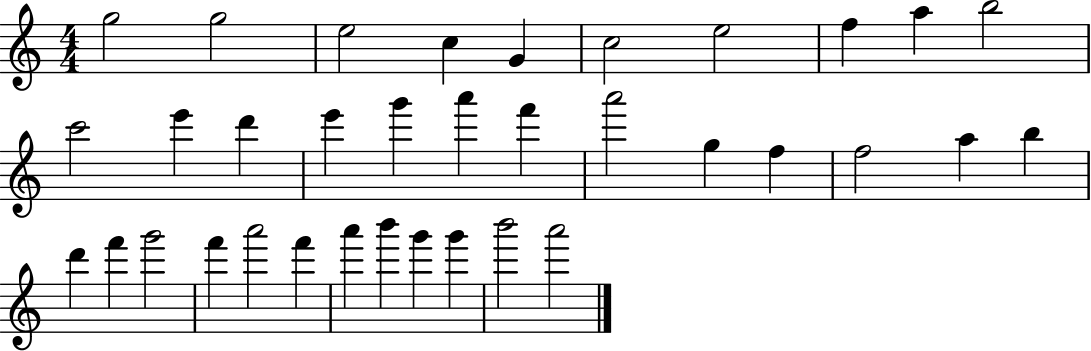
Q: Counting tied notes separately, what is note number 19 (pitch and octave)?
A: G5